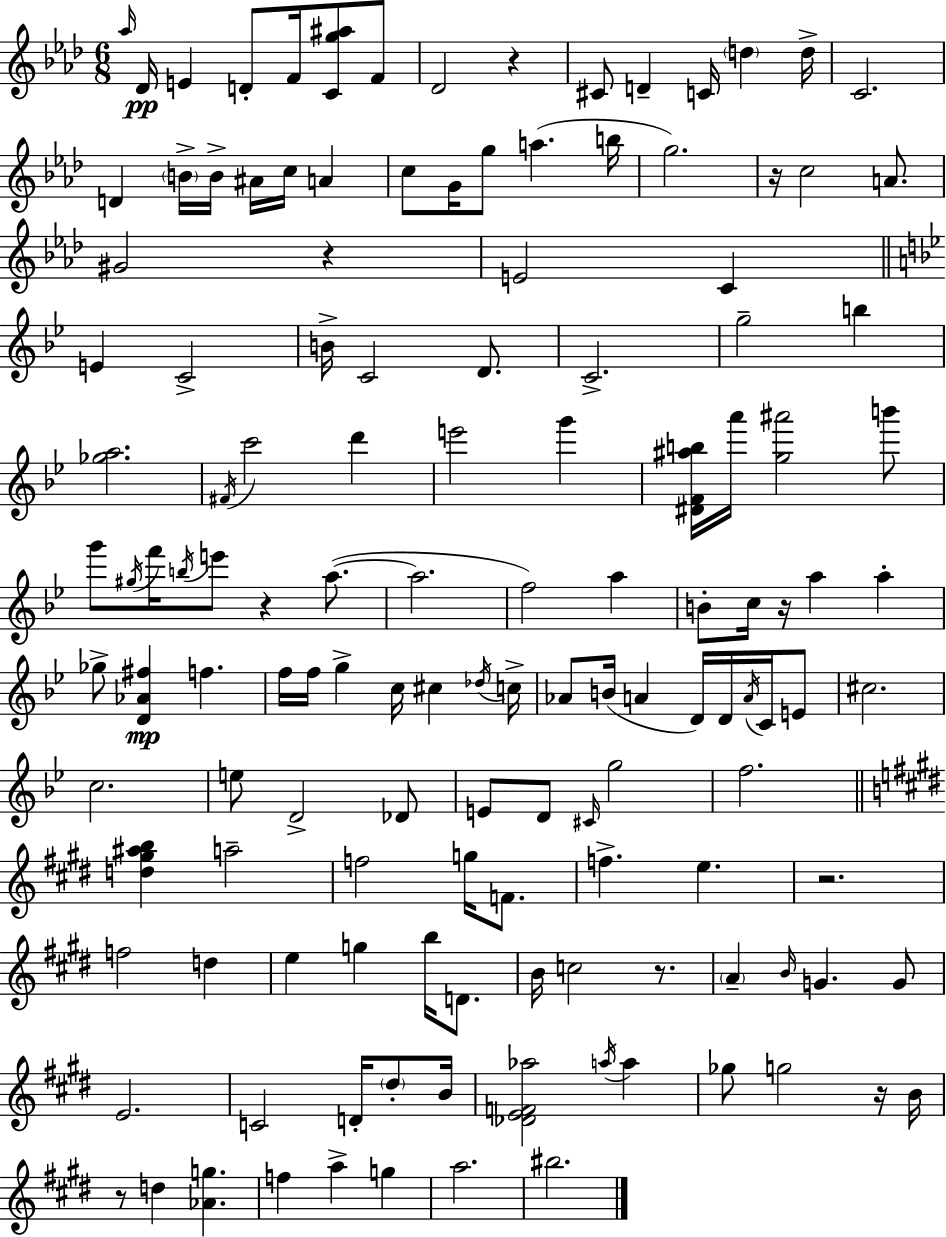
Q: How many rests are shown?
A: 9